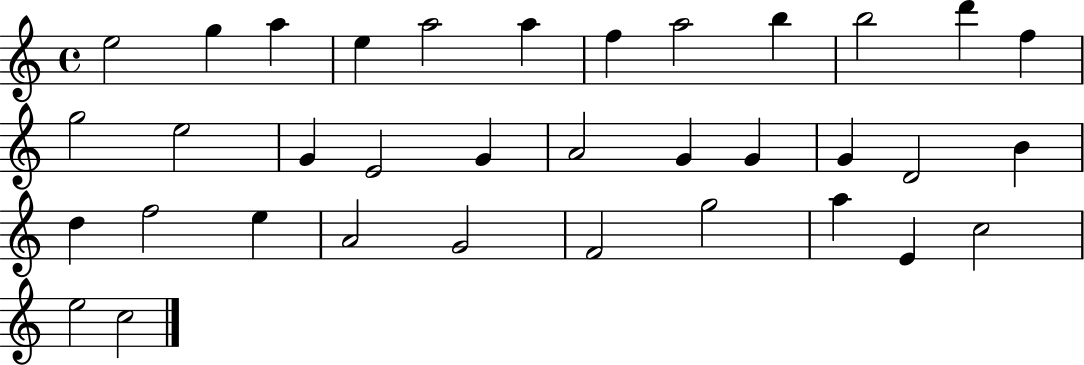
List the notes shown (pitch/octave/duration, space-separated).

E5/h G5/q A5/q E5/q A5/h A5/q F5/q A5/h B5/q B5/h D6/q F5/q G5/h E5/h G4/q E4/h G4/q A4/h G4/q G4/q G4/q D4/h B4/q D5/q F5/h E5/q A4/h G4/h F4/h G5/h A5/q E4/q C5/h E5/h C5/h